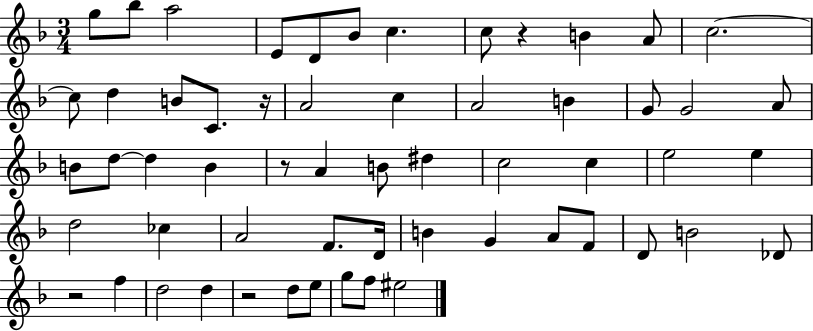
{
  \clef treble
  \numericTimeSignature
  \time 3/4
  \key f \major
  g''8 bes''8 a''2 | e'8 d'8 bes'8 c''4. | c''8 r4 b'4 a'8 | c''2.~ | \break c''8 d''4 b'8 c'8. r16 | a'2 c''4 | a'2 b'4 | g'8 g'2 a'8 | \break b'8 d''8~ d''4 b'4 | r8 a'4 b'8 dis''4 | c''2 c''4 | e''2 e''4 | \break d''2 ces''4 | a'2 f'8. d'16 | b'4 g'4 a'8 f'8 | d'8 b'2 des'8 | \break r2 f''4 | d''2 d''4 | r2 d''8 e''8 | g''8 f''8 eis''2 | \break \bar "|."
}